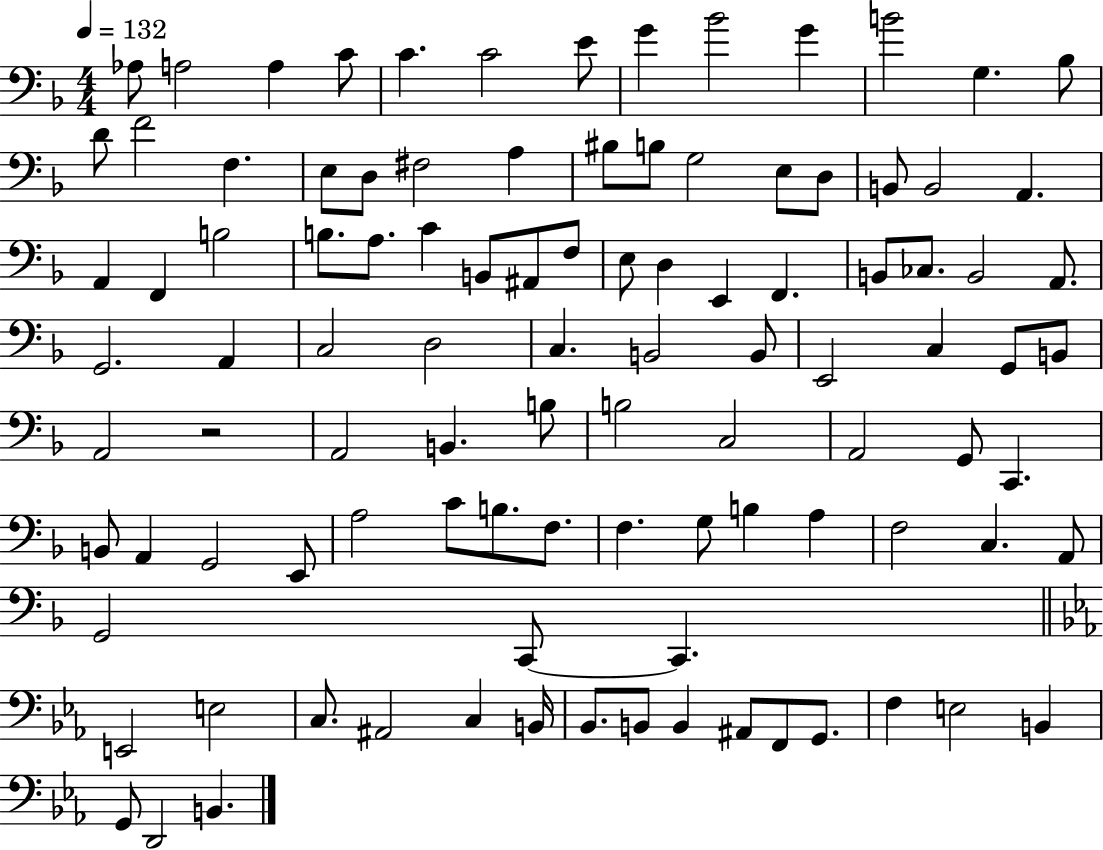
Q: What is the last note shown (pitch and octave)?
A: B2